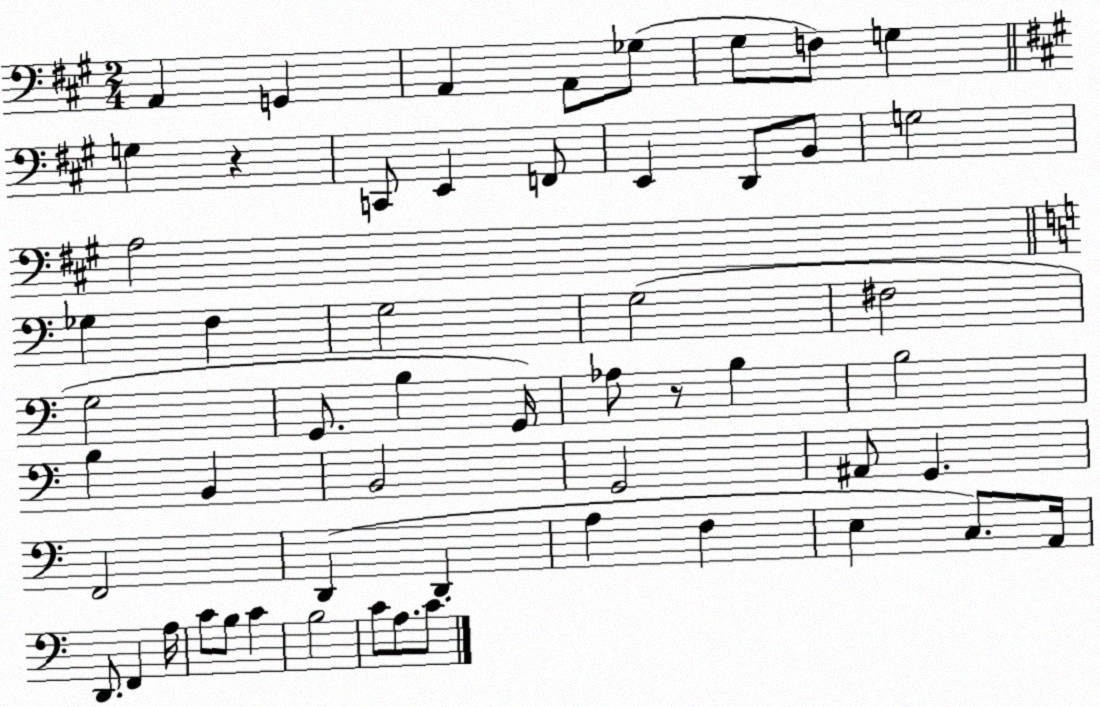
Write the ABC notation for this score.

X:1
T:
M:2/4
L:1/8
K:A clef=bass
A,,2 =G,,2 | A,,2 A,, (_G, | G, =F,) =G,2 ||
K:A clef=bass
=G,2 z2 | =C,, E,,2 =F,, | E,,2 D,, B,, | =G,4 |
A,4 ||
K:C clef=bass
_G,2 F,2 | G,4 | (G,4 | ^F,4 |
G,4 | G,,3/2 B,2 G,,/2) | _A, z B,2 | B,4 |
B,2 B,,2 | B,,4 | G,,4 | ^A,, G,,3 |
F,,4 | (D,,2 D,,2 | A,2 F,2 | E,2 C,3/2) A,,/2 |
D,,3/2 F,,2 A,/2 | C B, C2 | B,4 | C A,3/2 C3/2 |]